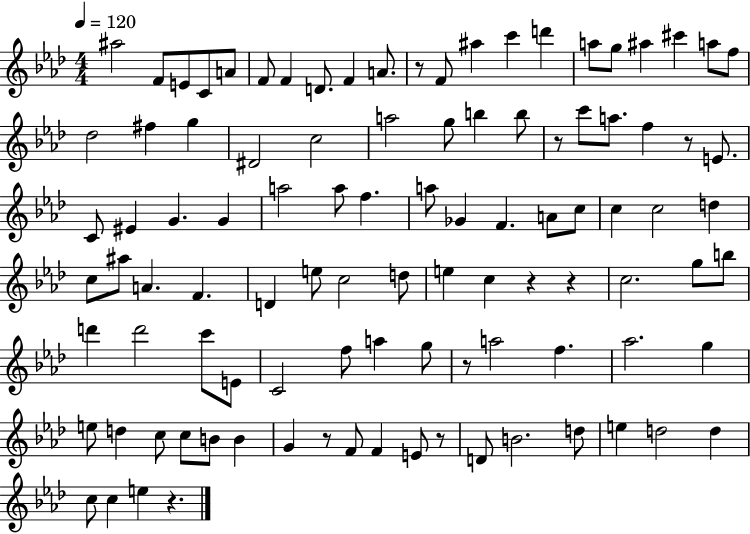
{
  \clef treble
  \numericTimeSignature
  \time 4/4
  \key aes \major
  \tempo 4 = 120
  ais''2 f'8 e'8 c'8 a'8 | f'8 f'4 d'8. f'4 a'8. | r8 f'8 ais''4 c'''4 d'''4 | a''8 g''8 ais''4 cis'''4 a''8 f''8 | \break des''2 fis''4 g''4 | dis'2 c''2 | a''2 g''8 b''4 b''8 | r8 c'''8 a''8. f''4 r8 e'8. | \break c'8 eis'4 g'4. g'4 | a''2 a''8 f''4. | a''8 ges'4 f'4. a'8 c''8 | c''4 c''2 d''4 | \break c''8 ais''8 a'4. f'4. | d'4 e''8 c''2 d''8 | e''4 c''4 r4 r4 | c''2. g''8 b''8 | \break d'''4 d'''2 c'''8 e'8 | c'2 f''8 a''4 g''8 | r8 a''2 f''4. | aes''2. g''4 | \break e''8 d''4 c''8 c''8 b'8 b'4 | g'4 r8 f'8 f'4 e'8 r8 | d'8 b'2. d''8 | e''4 d''2 d''4 | \break c''8 c''4 e''4 r4. | \bar "|."
}